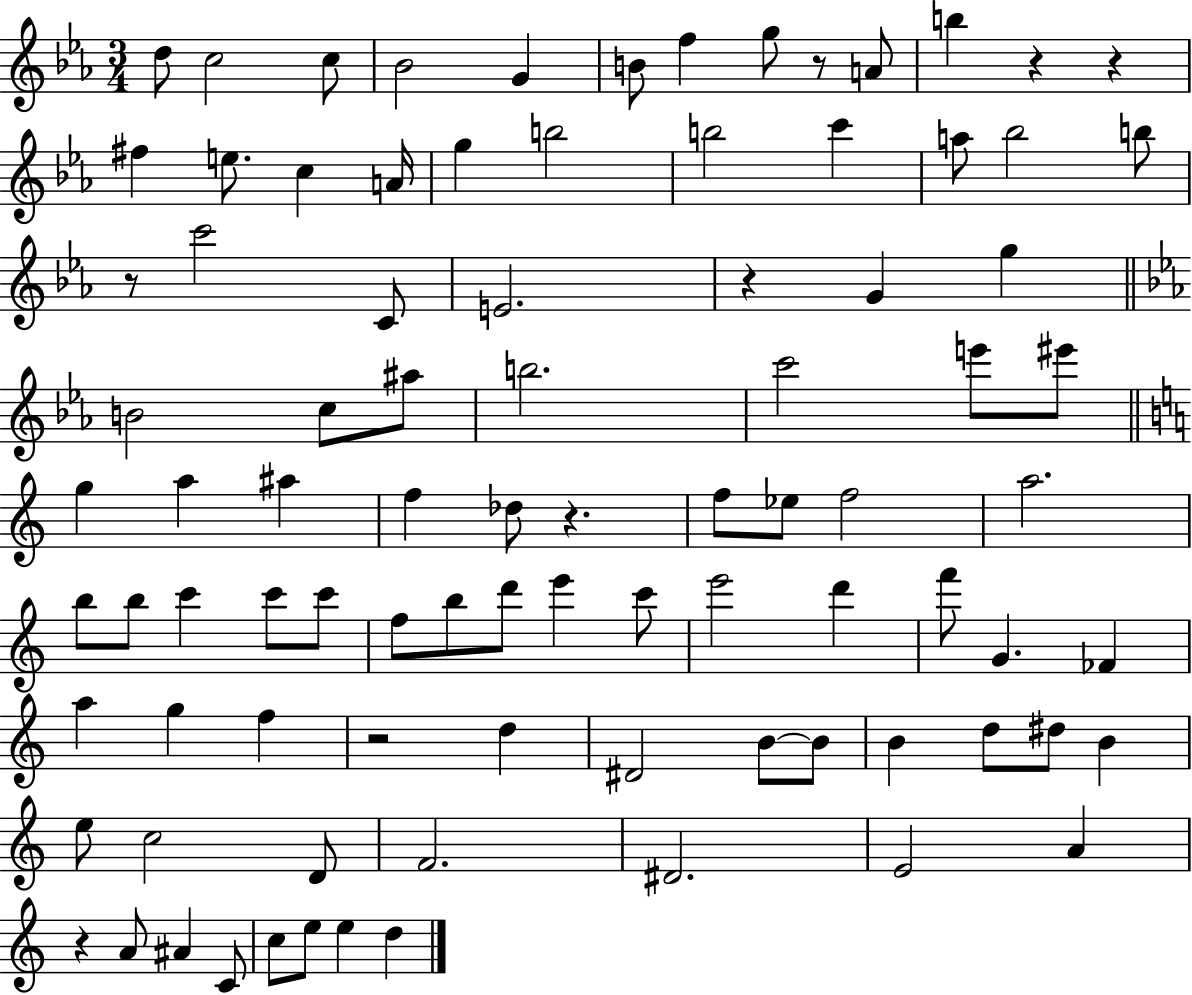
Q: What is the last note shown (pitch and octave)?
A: D5